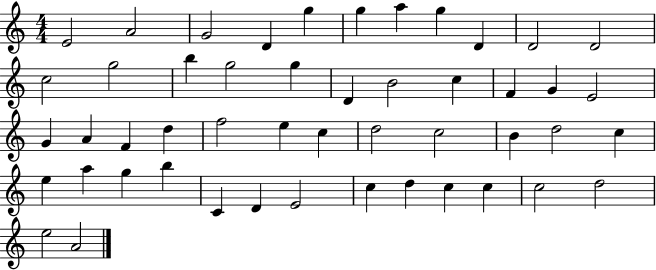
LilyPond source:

{
  \clef treble
  \numericTimeSignature
  \time 4/4
  \key c \major
  e'2 a'2 | g'2 d'4 g''4 | g''4 a''4 g''4 d'4 | d'2 d'2 | \break c''2 g''2 | b''4 g''2 g''4 | d'4 b'2 c''4 | f'4 g'4 e'2 | \break g'4 a'4 f'4 d''4 | f''2 e''4 c''4 | d''2 c''2 | b'4 d''2 c''4 | \break e''4 a''4 g''4 b''4 | c'4 d'4 e'2 | c''4 d''4 c''4 c''4 | c''2 d''2 | \break e''2 a'2 | \bar "|."
}